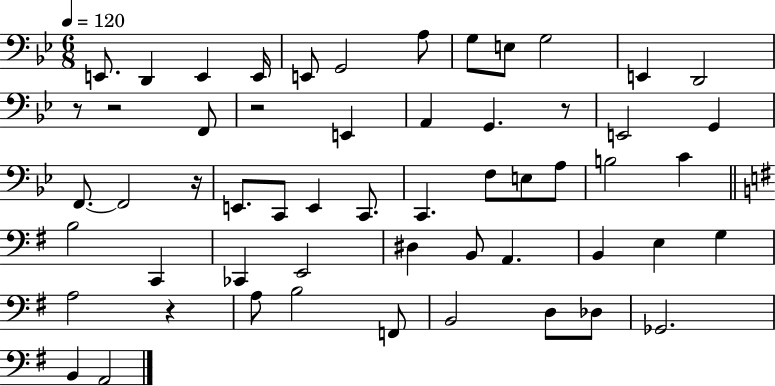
{
  \clef bass
  \numericTimeSignature
  \time 6/8
  \key bes \major
  \tempo 4 = 120
  e,8. d,4 e,4 e,16 | e,8 g,2 a8 | g8 e8 g2 | e,4 d,2 | \break r8 r2 f,8 | r2 e,4 | a,4 g,4. r8 | e,2 g,4 | \break f,8.~ f,2 r16 | e,8. c,8 e,4 c,8. | c,4. f8 e8 a8 | b2 c'4 | \break \bar "||" \break \key g \major b2 c,4 | ces,4 e,2 | dis4 b,8 a,4. | b,4 e4 g4 | \break a2 r4 | a8 b2 f,8 | b,2 d8 des8 | ges,2. | \break b,4 a,2 | \bar "|."
}